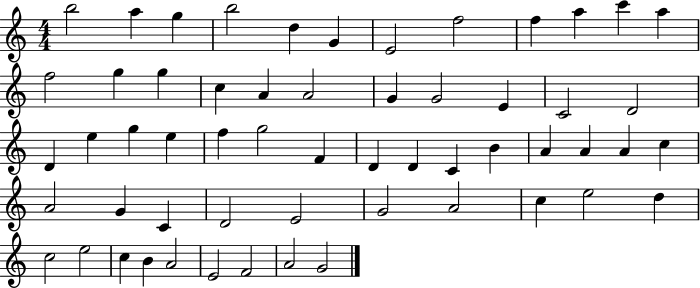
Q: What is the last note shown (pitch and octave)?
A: G4